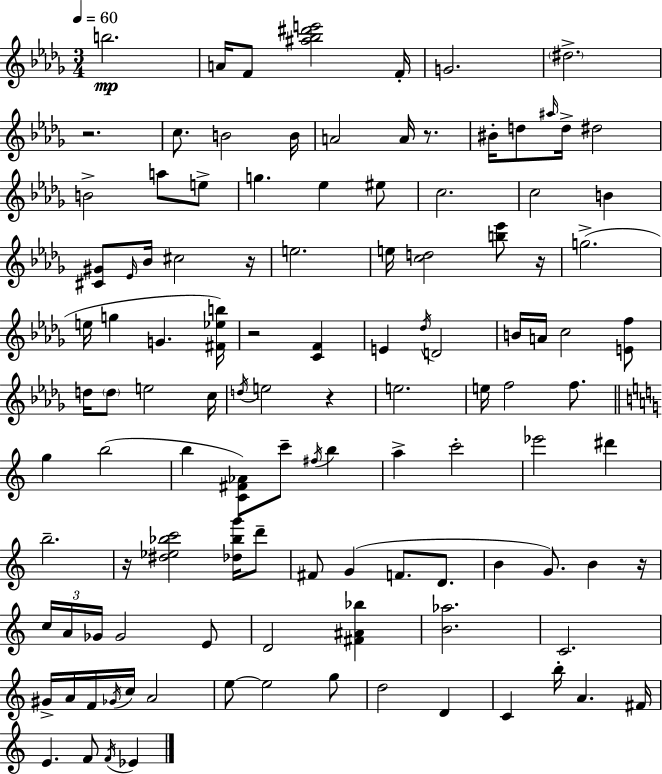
B5/h. A4/s F4/e [A#5,Bb5,D#6,E6]/h F4/s G4/h. D#5/h. R/h. C5/e. B4/h B4/s A4/h A4/s R/e. B#4/s D5/e {A#5/s} D5/s D#5/h B4/h A5/e E5/e G5/q. Eb5/q E#5/e C5/h. C5/h B4/q [C#4,G#4]/e {Eb4/s} Bb4/s C#5/h R/s E5/h. E5/s [C5,D5]/h [B5,Eb6]/e R/s G5/h. E5/s G5/q G4/q. [F#4,Eb5,B5]/s R/h [C4,F4]/q E4/q {Db5/s} D4/h B4/s A4/s C5/h [E4,F5]/e D5/s D5/e E5/h C5/s {D5/s} E5/h R/q E5/h. E5/s F5/h F5/e. G5/q B5/h B5/q [C4,F#4,Ab4]/e C6/e {F#5/s} B5/q A5/q C6/h Eb6/h D#6/q B5/h. R/s [D#5,Eb5,Bb5,C6]/h [Db5,Bb5,G6]/s D6/e F#4/e G4/q F4/e. D4/e. B4/q G4/e. B4/q R/s 3(C5/s A4/s Gb4/s) Gb4/h E4/e D4/h [F#4,A#4,Bb5]/q [B4,Ab5]/h. C4/h. G#4/s A4/s F4/s {Gb4/s} C5/s A4/h E5/e E5/h G5/e D5/h D4/q C4/q B5/s A4/q. F#4/s E4/q. F4/e {F4/s} Eb4/q